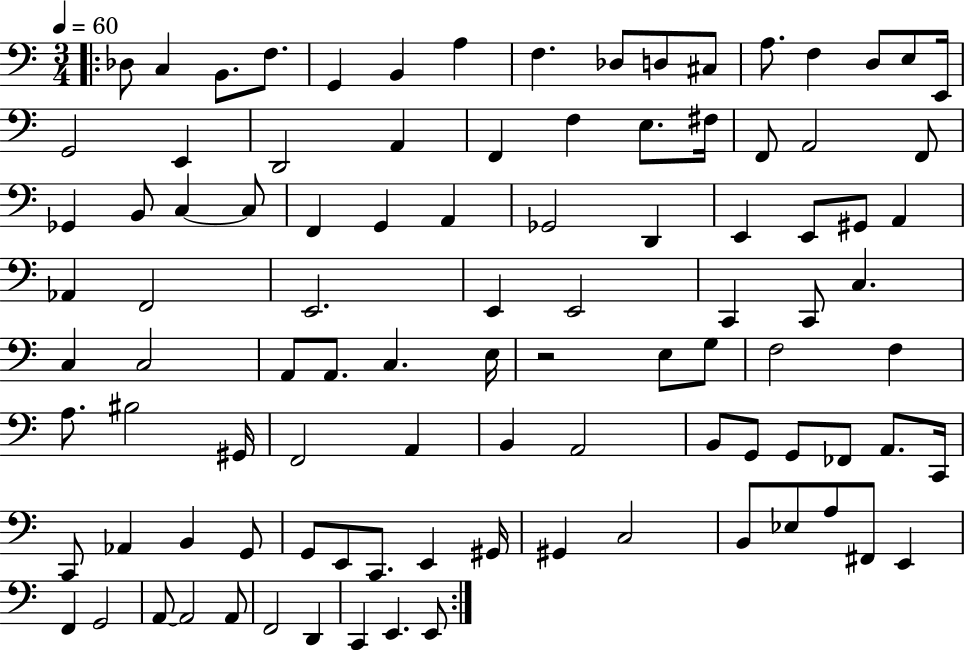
X:1
T:
M:3/4
L:1/8
Q:1/4=60
K:C clef=bass
|: _D, C,2 B,,3/2 F,3/2 | G,,2 B,,2 A,2 | F,3 _D, =D, ^C, | A,3/2 F,2 D, E, E,,/2 |
G,,4 E,,2 | D,,4 A,,2 | F,,2 F,2 E,3/2 ^F,/2 | F,, A,,4 F,, |
_G,,2 B,, C,2- C, | F,,2 G,,2 A,,2 | _G,,4 D,,2 | E,,2 E,, ^G,, A,,2 |
_A,,2 F,,4 | E,,6 | E,,2 E,,4 | C,,2 C,, C,3 |
C,2 C,4 | A,, A,,3/2 C,3 E,/2 | z4 E, G, | F,4 F,2 |
A,3/2 ^B,4 ^G,,/2 | F,,4 A,,2 | B,,2 A,,4 | B,, G,, G,, _F,, A,,3/2 C,,/2 |
C,, _A,,2 B,,2 G,, | G,, E,, C,,3/2 E,,2 ^G,,/2 | ^G,,2 C,4 | B,, _E, A, ^F,, =E,,2 |
F,,2 G,,4 | A,,- A,,4 A,, | F,,4 D,,2 | C,,2 E,,3 E,, :|